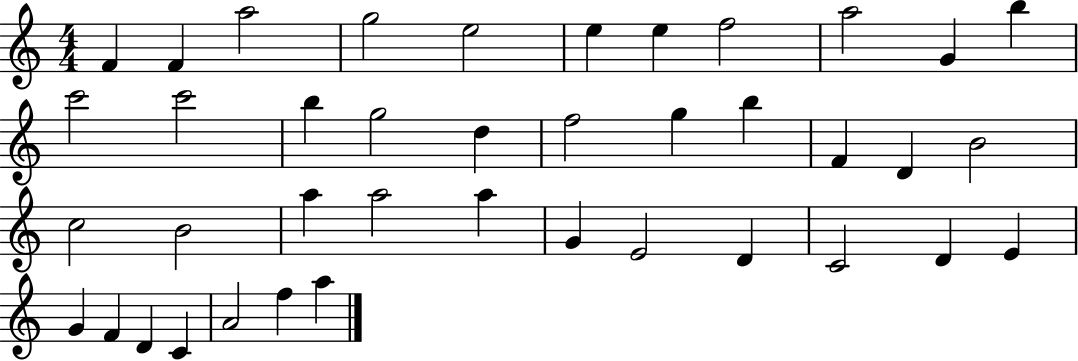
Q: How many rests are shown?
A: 0